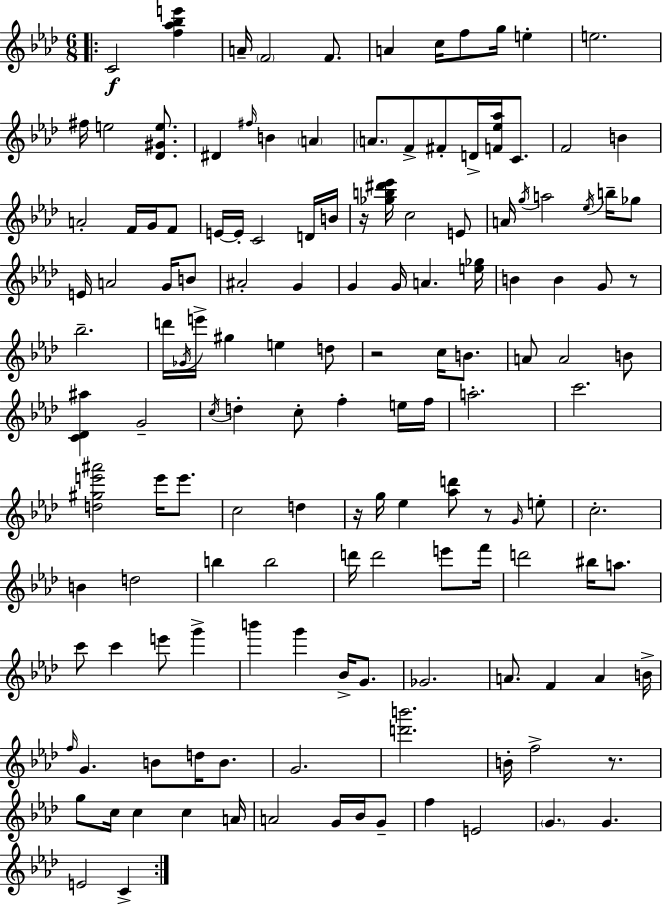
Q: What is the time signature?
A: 6/8